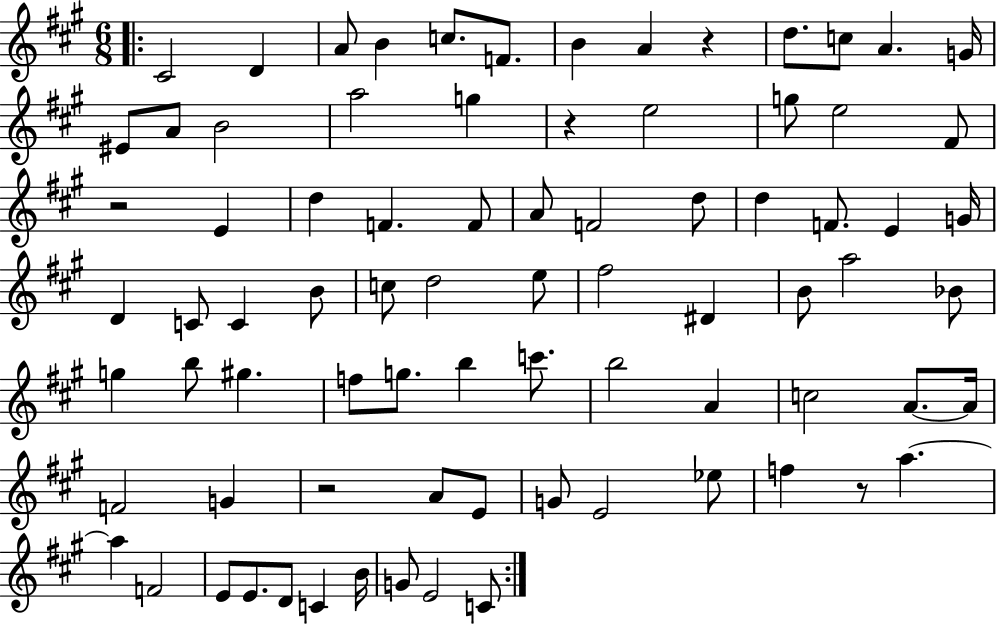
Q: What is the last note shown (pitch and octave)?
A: C4